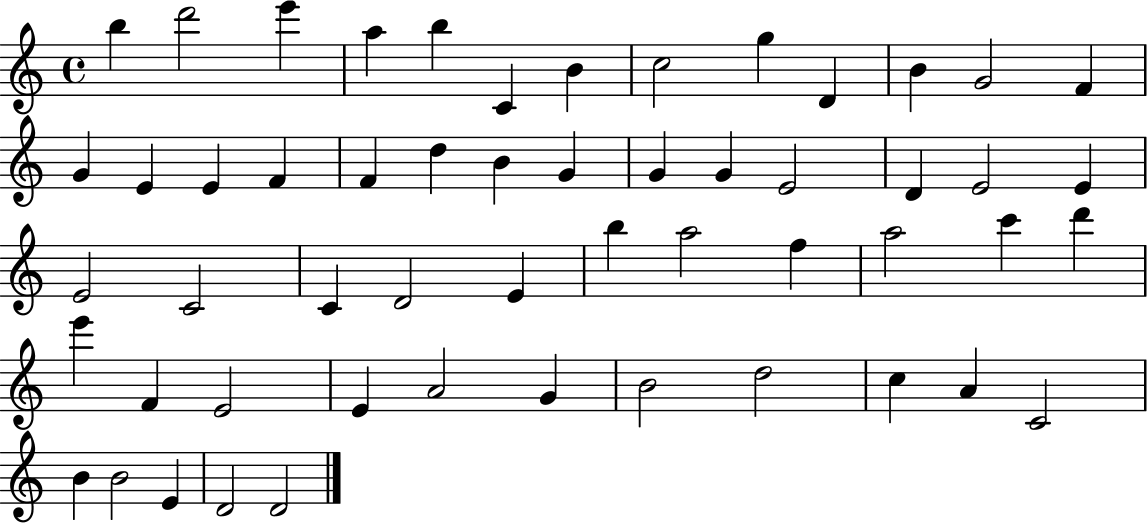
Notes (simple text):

B5/q D6/h E6/q A5/q B5/q C4/q B4/q C5/h G5/q D4/q B4/q G4/h F4/q G4/q E4/q E4/q F4/q F4/q D5/q B4/q G4/q G4/q G4/q E4/h D4/q E4/h E4/q E4/h C4/h C4/q D4/h E4/q B5/q A5/h F5/q A5/h C6/q D6/q E6/q F4/q E4/h E4/q A4/h G4/q B4/h D5/h C5/q A4/q C4/h B4/q B4/h E4/q D4/h D4/h